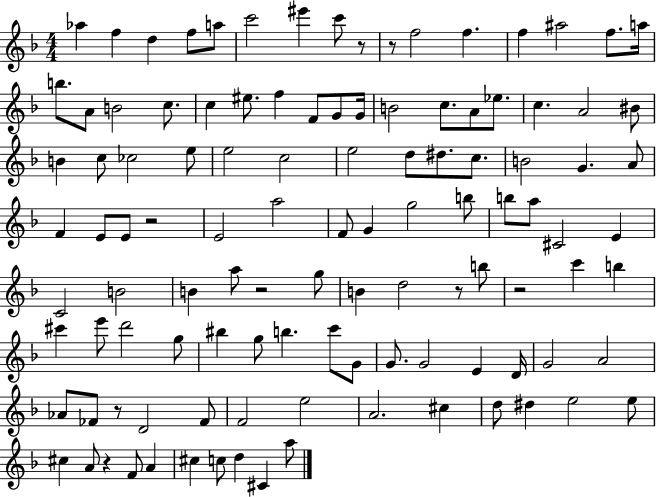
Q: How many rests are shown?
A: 8